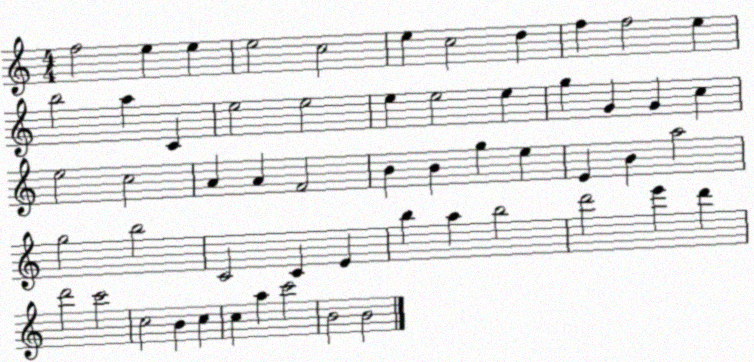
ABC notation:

X:1
T:
M:4/4
L:1/8
K:C
f4 e2 e2 | e4 c4 | e2 c4 d2 | f2 f4 e2 |
b4 a2 C2 | e4 e4 | e2 e4 e2 | g2 G2 G2 c2 |
e4 c4 | A2 A2 F4 | B2 B2 g2 e2 | E2 B2 a4 |
g4 b4 | C4 C2 E2 | b2 a2 b4 | d'4 e'2 d'2 |
d'4 c'4 | c4 B2 c2 | c2 a2 c'4 | B4 B4 |]